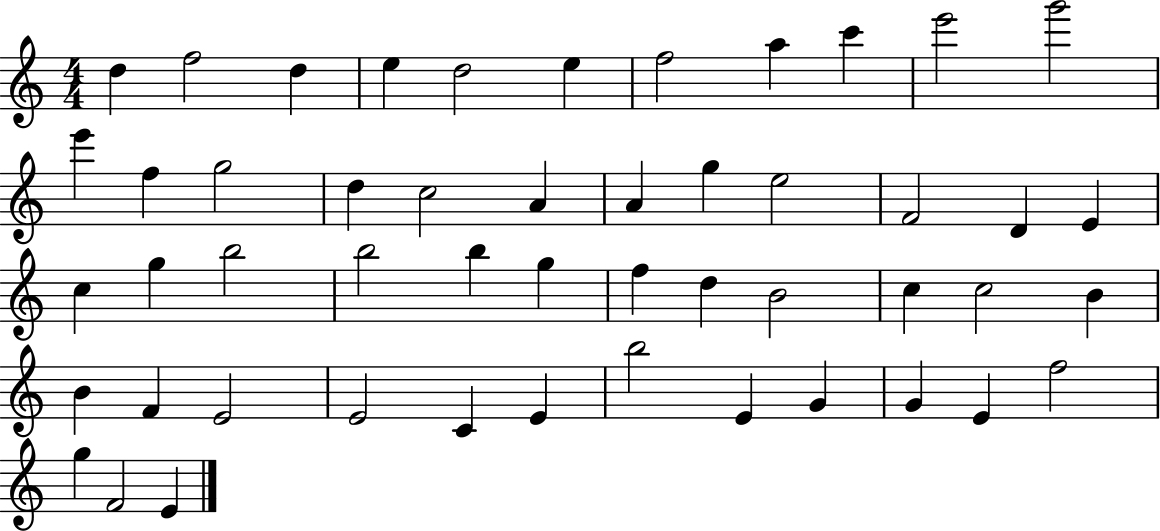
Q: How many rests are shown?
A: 0